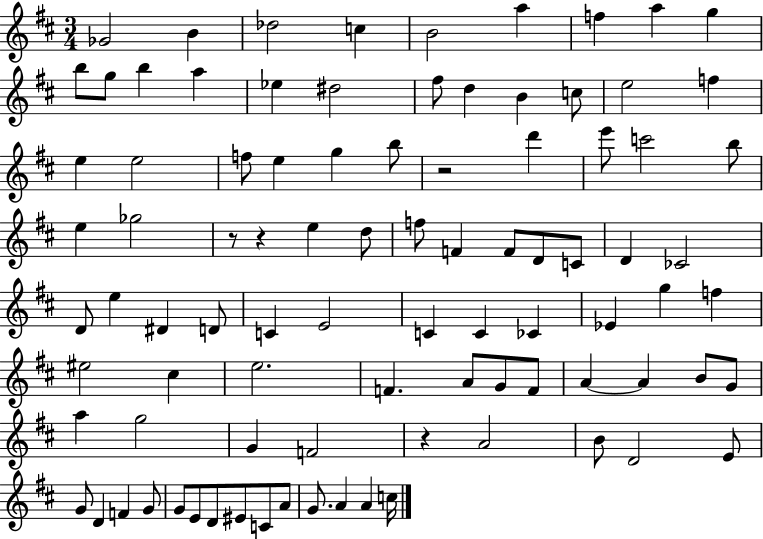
Gb4/h B4/q Db5/h C5/q B4/h A5/q F5/q A5/q G5/q B5/e G5/e B5/q A5/q Eb5/q D#5/h F#5/e D5/q B4/q C5/e E5/h F5/q E5/q E5/h F5/e E5/q G5/q B5/e R/h D6/q E6/e C6/h B5/e E5/q Gb5/h R/e R/q E5/q D5/e F5/e F4/q F4/e D4/e C4/e D4/q Cb4/h D4/e E5/q D#4/q D4/e C4/q E4/h C4/q C4/q Cb4/q Eb4/q G5/q F5/q E#5/h C#5/q E5/h. F4/q. A4/e G4/e F4/e A4/q A4/q B4/e G4/e A5/q G5/h G4/q F4/h R/q A4/h B4/e D4/h E4/e G4/e D4/q F4/q G4/e G4/e E4/e D4/e E#4/e C4/e A4/e G4/e. A4/q A4/q C5/s